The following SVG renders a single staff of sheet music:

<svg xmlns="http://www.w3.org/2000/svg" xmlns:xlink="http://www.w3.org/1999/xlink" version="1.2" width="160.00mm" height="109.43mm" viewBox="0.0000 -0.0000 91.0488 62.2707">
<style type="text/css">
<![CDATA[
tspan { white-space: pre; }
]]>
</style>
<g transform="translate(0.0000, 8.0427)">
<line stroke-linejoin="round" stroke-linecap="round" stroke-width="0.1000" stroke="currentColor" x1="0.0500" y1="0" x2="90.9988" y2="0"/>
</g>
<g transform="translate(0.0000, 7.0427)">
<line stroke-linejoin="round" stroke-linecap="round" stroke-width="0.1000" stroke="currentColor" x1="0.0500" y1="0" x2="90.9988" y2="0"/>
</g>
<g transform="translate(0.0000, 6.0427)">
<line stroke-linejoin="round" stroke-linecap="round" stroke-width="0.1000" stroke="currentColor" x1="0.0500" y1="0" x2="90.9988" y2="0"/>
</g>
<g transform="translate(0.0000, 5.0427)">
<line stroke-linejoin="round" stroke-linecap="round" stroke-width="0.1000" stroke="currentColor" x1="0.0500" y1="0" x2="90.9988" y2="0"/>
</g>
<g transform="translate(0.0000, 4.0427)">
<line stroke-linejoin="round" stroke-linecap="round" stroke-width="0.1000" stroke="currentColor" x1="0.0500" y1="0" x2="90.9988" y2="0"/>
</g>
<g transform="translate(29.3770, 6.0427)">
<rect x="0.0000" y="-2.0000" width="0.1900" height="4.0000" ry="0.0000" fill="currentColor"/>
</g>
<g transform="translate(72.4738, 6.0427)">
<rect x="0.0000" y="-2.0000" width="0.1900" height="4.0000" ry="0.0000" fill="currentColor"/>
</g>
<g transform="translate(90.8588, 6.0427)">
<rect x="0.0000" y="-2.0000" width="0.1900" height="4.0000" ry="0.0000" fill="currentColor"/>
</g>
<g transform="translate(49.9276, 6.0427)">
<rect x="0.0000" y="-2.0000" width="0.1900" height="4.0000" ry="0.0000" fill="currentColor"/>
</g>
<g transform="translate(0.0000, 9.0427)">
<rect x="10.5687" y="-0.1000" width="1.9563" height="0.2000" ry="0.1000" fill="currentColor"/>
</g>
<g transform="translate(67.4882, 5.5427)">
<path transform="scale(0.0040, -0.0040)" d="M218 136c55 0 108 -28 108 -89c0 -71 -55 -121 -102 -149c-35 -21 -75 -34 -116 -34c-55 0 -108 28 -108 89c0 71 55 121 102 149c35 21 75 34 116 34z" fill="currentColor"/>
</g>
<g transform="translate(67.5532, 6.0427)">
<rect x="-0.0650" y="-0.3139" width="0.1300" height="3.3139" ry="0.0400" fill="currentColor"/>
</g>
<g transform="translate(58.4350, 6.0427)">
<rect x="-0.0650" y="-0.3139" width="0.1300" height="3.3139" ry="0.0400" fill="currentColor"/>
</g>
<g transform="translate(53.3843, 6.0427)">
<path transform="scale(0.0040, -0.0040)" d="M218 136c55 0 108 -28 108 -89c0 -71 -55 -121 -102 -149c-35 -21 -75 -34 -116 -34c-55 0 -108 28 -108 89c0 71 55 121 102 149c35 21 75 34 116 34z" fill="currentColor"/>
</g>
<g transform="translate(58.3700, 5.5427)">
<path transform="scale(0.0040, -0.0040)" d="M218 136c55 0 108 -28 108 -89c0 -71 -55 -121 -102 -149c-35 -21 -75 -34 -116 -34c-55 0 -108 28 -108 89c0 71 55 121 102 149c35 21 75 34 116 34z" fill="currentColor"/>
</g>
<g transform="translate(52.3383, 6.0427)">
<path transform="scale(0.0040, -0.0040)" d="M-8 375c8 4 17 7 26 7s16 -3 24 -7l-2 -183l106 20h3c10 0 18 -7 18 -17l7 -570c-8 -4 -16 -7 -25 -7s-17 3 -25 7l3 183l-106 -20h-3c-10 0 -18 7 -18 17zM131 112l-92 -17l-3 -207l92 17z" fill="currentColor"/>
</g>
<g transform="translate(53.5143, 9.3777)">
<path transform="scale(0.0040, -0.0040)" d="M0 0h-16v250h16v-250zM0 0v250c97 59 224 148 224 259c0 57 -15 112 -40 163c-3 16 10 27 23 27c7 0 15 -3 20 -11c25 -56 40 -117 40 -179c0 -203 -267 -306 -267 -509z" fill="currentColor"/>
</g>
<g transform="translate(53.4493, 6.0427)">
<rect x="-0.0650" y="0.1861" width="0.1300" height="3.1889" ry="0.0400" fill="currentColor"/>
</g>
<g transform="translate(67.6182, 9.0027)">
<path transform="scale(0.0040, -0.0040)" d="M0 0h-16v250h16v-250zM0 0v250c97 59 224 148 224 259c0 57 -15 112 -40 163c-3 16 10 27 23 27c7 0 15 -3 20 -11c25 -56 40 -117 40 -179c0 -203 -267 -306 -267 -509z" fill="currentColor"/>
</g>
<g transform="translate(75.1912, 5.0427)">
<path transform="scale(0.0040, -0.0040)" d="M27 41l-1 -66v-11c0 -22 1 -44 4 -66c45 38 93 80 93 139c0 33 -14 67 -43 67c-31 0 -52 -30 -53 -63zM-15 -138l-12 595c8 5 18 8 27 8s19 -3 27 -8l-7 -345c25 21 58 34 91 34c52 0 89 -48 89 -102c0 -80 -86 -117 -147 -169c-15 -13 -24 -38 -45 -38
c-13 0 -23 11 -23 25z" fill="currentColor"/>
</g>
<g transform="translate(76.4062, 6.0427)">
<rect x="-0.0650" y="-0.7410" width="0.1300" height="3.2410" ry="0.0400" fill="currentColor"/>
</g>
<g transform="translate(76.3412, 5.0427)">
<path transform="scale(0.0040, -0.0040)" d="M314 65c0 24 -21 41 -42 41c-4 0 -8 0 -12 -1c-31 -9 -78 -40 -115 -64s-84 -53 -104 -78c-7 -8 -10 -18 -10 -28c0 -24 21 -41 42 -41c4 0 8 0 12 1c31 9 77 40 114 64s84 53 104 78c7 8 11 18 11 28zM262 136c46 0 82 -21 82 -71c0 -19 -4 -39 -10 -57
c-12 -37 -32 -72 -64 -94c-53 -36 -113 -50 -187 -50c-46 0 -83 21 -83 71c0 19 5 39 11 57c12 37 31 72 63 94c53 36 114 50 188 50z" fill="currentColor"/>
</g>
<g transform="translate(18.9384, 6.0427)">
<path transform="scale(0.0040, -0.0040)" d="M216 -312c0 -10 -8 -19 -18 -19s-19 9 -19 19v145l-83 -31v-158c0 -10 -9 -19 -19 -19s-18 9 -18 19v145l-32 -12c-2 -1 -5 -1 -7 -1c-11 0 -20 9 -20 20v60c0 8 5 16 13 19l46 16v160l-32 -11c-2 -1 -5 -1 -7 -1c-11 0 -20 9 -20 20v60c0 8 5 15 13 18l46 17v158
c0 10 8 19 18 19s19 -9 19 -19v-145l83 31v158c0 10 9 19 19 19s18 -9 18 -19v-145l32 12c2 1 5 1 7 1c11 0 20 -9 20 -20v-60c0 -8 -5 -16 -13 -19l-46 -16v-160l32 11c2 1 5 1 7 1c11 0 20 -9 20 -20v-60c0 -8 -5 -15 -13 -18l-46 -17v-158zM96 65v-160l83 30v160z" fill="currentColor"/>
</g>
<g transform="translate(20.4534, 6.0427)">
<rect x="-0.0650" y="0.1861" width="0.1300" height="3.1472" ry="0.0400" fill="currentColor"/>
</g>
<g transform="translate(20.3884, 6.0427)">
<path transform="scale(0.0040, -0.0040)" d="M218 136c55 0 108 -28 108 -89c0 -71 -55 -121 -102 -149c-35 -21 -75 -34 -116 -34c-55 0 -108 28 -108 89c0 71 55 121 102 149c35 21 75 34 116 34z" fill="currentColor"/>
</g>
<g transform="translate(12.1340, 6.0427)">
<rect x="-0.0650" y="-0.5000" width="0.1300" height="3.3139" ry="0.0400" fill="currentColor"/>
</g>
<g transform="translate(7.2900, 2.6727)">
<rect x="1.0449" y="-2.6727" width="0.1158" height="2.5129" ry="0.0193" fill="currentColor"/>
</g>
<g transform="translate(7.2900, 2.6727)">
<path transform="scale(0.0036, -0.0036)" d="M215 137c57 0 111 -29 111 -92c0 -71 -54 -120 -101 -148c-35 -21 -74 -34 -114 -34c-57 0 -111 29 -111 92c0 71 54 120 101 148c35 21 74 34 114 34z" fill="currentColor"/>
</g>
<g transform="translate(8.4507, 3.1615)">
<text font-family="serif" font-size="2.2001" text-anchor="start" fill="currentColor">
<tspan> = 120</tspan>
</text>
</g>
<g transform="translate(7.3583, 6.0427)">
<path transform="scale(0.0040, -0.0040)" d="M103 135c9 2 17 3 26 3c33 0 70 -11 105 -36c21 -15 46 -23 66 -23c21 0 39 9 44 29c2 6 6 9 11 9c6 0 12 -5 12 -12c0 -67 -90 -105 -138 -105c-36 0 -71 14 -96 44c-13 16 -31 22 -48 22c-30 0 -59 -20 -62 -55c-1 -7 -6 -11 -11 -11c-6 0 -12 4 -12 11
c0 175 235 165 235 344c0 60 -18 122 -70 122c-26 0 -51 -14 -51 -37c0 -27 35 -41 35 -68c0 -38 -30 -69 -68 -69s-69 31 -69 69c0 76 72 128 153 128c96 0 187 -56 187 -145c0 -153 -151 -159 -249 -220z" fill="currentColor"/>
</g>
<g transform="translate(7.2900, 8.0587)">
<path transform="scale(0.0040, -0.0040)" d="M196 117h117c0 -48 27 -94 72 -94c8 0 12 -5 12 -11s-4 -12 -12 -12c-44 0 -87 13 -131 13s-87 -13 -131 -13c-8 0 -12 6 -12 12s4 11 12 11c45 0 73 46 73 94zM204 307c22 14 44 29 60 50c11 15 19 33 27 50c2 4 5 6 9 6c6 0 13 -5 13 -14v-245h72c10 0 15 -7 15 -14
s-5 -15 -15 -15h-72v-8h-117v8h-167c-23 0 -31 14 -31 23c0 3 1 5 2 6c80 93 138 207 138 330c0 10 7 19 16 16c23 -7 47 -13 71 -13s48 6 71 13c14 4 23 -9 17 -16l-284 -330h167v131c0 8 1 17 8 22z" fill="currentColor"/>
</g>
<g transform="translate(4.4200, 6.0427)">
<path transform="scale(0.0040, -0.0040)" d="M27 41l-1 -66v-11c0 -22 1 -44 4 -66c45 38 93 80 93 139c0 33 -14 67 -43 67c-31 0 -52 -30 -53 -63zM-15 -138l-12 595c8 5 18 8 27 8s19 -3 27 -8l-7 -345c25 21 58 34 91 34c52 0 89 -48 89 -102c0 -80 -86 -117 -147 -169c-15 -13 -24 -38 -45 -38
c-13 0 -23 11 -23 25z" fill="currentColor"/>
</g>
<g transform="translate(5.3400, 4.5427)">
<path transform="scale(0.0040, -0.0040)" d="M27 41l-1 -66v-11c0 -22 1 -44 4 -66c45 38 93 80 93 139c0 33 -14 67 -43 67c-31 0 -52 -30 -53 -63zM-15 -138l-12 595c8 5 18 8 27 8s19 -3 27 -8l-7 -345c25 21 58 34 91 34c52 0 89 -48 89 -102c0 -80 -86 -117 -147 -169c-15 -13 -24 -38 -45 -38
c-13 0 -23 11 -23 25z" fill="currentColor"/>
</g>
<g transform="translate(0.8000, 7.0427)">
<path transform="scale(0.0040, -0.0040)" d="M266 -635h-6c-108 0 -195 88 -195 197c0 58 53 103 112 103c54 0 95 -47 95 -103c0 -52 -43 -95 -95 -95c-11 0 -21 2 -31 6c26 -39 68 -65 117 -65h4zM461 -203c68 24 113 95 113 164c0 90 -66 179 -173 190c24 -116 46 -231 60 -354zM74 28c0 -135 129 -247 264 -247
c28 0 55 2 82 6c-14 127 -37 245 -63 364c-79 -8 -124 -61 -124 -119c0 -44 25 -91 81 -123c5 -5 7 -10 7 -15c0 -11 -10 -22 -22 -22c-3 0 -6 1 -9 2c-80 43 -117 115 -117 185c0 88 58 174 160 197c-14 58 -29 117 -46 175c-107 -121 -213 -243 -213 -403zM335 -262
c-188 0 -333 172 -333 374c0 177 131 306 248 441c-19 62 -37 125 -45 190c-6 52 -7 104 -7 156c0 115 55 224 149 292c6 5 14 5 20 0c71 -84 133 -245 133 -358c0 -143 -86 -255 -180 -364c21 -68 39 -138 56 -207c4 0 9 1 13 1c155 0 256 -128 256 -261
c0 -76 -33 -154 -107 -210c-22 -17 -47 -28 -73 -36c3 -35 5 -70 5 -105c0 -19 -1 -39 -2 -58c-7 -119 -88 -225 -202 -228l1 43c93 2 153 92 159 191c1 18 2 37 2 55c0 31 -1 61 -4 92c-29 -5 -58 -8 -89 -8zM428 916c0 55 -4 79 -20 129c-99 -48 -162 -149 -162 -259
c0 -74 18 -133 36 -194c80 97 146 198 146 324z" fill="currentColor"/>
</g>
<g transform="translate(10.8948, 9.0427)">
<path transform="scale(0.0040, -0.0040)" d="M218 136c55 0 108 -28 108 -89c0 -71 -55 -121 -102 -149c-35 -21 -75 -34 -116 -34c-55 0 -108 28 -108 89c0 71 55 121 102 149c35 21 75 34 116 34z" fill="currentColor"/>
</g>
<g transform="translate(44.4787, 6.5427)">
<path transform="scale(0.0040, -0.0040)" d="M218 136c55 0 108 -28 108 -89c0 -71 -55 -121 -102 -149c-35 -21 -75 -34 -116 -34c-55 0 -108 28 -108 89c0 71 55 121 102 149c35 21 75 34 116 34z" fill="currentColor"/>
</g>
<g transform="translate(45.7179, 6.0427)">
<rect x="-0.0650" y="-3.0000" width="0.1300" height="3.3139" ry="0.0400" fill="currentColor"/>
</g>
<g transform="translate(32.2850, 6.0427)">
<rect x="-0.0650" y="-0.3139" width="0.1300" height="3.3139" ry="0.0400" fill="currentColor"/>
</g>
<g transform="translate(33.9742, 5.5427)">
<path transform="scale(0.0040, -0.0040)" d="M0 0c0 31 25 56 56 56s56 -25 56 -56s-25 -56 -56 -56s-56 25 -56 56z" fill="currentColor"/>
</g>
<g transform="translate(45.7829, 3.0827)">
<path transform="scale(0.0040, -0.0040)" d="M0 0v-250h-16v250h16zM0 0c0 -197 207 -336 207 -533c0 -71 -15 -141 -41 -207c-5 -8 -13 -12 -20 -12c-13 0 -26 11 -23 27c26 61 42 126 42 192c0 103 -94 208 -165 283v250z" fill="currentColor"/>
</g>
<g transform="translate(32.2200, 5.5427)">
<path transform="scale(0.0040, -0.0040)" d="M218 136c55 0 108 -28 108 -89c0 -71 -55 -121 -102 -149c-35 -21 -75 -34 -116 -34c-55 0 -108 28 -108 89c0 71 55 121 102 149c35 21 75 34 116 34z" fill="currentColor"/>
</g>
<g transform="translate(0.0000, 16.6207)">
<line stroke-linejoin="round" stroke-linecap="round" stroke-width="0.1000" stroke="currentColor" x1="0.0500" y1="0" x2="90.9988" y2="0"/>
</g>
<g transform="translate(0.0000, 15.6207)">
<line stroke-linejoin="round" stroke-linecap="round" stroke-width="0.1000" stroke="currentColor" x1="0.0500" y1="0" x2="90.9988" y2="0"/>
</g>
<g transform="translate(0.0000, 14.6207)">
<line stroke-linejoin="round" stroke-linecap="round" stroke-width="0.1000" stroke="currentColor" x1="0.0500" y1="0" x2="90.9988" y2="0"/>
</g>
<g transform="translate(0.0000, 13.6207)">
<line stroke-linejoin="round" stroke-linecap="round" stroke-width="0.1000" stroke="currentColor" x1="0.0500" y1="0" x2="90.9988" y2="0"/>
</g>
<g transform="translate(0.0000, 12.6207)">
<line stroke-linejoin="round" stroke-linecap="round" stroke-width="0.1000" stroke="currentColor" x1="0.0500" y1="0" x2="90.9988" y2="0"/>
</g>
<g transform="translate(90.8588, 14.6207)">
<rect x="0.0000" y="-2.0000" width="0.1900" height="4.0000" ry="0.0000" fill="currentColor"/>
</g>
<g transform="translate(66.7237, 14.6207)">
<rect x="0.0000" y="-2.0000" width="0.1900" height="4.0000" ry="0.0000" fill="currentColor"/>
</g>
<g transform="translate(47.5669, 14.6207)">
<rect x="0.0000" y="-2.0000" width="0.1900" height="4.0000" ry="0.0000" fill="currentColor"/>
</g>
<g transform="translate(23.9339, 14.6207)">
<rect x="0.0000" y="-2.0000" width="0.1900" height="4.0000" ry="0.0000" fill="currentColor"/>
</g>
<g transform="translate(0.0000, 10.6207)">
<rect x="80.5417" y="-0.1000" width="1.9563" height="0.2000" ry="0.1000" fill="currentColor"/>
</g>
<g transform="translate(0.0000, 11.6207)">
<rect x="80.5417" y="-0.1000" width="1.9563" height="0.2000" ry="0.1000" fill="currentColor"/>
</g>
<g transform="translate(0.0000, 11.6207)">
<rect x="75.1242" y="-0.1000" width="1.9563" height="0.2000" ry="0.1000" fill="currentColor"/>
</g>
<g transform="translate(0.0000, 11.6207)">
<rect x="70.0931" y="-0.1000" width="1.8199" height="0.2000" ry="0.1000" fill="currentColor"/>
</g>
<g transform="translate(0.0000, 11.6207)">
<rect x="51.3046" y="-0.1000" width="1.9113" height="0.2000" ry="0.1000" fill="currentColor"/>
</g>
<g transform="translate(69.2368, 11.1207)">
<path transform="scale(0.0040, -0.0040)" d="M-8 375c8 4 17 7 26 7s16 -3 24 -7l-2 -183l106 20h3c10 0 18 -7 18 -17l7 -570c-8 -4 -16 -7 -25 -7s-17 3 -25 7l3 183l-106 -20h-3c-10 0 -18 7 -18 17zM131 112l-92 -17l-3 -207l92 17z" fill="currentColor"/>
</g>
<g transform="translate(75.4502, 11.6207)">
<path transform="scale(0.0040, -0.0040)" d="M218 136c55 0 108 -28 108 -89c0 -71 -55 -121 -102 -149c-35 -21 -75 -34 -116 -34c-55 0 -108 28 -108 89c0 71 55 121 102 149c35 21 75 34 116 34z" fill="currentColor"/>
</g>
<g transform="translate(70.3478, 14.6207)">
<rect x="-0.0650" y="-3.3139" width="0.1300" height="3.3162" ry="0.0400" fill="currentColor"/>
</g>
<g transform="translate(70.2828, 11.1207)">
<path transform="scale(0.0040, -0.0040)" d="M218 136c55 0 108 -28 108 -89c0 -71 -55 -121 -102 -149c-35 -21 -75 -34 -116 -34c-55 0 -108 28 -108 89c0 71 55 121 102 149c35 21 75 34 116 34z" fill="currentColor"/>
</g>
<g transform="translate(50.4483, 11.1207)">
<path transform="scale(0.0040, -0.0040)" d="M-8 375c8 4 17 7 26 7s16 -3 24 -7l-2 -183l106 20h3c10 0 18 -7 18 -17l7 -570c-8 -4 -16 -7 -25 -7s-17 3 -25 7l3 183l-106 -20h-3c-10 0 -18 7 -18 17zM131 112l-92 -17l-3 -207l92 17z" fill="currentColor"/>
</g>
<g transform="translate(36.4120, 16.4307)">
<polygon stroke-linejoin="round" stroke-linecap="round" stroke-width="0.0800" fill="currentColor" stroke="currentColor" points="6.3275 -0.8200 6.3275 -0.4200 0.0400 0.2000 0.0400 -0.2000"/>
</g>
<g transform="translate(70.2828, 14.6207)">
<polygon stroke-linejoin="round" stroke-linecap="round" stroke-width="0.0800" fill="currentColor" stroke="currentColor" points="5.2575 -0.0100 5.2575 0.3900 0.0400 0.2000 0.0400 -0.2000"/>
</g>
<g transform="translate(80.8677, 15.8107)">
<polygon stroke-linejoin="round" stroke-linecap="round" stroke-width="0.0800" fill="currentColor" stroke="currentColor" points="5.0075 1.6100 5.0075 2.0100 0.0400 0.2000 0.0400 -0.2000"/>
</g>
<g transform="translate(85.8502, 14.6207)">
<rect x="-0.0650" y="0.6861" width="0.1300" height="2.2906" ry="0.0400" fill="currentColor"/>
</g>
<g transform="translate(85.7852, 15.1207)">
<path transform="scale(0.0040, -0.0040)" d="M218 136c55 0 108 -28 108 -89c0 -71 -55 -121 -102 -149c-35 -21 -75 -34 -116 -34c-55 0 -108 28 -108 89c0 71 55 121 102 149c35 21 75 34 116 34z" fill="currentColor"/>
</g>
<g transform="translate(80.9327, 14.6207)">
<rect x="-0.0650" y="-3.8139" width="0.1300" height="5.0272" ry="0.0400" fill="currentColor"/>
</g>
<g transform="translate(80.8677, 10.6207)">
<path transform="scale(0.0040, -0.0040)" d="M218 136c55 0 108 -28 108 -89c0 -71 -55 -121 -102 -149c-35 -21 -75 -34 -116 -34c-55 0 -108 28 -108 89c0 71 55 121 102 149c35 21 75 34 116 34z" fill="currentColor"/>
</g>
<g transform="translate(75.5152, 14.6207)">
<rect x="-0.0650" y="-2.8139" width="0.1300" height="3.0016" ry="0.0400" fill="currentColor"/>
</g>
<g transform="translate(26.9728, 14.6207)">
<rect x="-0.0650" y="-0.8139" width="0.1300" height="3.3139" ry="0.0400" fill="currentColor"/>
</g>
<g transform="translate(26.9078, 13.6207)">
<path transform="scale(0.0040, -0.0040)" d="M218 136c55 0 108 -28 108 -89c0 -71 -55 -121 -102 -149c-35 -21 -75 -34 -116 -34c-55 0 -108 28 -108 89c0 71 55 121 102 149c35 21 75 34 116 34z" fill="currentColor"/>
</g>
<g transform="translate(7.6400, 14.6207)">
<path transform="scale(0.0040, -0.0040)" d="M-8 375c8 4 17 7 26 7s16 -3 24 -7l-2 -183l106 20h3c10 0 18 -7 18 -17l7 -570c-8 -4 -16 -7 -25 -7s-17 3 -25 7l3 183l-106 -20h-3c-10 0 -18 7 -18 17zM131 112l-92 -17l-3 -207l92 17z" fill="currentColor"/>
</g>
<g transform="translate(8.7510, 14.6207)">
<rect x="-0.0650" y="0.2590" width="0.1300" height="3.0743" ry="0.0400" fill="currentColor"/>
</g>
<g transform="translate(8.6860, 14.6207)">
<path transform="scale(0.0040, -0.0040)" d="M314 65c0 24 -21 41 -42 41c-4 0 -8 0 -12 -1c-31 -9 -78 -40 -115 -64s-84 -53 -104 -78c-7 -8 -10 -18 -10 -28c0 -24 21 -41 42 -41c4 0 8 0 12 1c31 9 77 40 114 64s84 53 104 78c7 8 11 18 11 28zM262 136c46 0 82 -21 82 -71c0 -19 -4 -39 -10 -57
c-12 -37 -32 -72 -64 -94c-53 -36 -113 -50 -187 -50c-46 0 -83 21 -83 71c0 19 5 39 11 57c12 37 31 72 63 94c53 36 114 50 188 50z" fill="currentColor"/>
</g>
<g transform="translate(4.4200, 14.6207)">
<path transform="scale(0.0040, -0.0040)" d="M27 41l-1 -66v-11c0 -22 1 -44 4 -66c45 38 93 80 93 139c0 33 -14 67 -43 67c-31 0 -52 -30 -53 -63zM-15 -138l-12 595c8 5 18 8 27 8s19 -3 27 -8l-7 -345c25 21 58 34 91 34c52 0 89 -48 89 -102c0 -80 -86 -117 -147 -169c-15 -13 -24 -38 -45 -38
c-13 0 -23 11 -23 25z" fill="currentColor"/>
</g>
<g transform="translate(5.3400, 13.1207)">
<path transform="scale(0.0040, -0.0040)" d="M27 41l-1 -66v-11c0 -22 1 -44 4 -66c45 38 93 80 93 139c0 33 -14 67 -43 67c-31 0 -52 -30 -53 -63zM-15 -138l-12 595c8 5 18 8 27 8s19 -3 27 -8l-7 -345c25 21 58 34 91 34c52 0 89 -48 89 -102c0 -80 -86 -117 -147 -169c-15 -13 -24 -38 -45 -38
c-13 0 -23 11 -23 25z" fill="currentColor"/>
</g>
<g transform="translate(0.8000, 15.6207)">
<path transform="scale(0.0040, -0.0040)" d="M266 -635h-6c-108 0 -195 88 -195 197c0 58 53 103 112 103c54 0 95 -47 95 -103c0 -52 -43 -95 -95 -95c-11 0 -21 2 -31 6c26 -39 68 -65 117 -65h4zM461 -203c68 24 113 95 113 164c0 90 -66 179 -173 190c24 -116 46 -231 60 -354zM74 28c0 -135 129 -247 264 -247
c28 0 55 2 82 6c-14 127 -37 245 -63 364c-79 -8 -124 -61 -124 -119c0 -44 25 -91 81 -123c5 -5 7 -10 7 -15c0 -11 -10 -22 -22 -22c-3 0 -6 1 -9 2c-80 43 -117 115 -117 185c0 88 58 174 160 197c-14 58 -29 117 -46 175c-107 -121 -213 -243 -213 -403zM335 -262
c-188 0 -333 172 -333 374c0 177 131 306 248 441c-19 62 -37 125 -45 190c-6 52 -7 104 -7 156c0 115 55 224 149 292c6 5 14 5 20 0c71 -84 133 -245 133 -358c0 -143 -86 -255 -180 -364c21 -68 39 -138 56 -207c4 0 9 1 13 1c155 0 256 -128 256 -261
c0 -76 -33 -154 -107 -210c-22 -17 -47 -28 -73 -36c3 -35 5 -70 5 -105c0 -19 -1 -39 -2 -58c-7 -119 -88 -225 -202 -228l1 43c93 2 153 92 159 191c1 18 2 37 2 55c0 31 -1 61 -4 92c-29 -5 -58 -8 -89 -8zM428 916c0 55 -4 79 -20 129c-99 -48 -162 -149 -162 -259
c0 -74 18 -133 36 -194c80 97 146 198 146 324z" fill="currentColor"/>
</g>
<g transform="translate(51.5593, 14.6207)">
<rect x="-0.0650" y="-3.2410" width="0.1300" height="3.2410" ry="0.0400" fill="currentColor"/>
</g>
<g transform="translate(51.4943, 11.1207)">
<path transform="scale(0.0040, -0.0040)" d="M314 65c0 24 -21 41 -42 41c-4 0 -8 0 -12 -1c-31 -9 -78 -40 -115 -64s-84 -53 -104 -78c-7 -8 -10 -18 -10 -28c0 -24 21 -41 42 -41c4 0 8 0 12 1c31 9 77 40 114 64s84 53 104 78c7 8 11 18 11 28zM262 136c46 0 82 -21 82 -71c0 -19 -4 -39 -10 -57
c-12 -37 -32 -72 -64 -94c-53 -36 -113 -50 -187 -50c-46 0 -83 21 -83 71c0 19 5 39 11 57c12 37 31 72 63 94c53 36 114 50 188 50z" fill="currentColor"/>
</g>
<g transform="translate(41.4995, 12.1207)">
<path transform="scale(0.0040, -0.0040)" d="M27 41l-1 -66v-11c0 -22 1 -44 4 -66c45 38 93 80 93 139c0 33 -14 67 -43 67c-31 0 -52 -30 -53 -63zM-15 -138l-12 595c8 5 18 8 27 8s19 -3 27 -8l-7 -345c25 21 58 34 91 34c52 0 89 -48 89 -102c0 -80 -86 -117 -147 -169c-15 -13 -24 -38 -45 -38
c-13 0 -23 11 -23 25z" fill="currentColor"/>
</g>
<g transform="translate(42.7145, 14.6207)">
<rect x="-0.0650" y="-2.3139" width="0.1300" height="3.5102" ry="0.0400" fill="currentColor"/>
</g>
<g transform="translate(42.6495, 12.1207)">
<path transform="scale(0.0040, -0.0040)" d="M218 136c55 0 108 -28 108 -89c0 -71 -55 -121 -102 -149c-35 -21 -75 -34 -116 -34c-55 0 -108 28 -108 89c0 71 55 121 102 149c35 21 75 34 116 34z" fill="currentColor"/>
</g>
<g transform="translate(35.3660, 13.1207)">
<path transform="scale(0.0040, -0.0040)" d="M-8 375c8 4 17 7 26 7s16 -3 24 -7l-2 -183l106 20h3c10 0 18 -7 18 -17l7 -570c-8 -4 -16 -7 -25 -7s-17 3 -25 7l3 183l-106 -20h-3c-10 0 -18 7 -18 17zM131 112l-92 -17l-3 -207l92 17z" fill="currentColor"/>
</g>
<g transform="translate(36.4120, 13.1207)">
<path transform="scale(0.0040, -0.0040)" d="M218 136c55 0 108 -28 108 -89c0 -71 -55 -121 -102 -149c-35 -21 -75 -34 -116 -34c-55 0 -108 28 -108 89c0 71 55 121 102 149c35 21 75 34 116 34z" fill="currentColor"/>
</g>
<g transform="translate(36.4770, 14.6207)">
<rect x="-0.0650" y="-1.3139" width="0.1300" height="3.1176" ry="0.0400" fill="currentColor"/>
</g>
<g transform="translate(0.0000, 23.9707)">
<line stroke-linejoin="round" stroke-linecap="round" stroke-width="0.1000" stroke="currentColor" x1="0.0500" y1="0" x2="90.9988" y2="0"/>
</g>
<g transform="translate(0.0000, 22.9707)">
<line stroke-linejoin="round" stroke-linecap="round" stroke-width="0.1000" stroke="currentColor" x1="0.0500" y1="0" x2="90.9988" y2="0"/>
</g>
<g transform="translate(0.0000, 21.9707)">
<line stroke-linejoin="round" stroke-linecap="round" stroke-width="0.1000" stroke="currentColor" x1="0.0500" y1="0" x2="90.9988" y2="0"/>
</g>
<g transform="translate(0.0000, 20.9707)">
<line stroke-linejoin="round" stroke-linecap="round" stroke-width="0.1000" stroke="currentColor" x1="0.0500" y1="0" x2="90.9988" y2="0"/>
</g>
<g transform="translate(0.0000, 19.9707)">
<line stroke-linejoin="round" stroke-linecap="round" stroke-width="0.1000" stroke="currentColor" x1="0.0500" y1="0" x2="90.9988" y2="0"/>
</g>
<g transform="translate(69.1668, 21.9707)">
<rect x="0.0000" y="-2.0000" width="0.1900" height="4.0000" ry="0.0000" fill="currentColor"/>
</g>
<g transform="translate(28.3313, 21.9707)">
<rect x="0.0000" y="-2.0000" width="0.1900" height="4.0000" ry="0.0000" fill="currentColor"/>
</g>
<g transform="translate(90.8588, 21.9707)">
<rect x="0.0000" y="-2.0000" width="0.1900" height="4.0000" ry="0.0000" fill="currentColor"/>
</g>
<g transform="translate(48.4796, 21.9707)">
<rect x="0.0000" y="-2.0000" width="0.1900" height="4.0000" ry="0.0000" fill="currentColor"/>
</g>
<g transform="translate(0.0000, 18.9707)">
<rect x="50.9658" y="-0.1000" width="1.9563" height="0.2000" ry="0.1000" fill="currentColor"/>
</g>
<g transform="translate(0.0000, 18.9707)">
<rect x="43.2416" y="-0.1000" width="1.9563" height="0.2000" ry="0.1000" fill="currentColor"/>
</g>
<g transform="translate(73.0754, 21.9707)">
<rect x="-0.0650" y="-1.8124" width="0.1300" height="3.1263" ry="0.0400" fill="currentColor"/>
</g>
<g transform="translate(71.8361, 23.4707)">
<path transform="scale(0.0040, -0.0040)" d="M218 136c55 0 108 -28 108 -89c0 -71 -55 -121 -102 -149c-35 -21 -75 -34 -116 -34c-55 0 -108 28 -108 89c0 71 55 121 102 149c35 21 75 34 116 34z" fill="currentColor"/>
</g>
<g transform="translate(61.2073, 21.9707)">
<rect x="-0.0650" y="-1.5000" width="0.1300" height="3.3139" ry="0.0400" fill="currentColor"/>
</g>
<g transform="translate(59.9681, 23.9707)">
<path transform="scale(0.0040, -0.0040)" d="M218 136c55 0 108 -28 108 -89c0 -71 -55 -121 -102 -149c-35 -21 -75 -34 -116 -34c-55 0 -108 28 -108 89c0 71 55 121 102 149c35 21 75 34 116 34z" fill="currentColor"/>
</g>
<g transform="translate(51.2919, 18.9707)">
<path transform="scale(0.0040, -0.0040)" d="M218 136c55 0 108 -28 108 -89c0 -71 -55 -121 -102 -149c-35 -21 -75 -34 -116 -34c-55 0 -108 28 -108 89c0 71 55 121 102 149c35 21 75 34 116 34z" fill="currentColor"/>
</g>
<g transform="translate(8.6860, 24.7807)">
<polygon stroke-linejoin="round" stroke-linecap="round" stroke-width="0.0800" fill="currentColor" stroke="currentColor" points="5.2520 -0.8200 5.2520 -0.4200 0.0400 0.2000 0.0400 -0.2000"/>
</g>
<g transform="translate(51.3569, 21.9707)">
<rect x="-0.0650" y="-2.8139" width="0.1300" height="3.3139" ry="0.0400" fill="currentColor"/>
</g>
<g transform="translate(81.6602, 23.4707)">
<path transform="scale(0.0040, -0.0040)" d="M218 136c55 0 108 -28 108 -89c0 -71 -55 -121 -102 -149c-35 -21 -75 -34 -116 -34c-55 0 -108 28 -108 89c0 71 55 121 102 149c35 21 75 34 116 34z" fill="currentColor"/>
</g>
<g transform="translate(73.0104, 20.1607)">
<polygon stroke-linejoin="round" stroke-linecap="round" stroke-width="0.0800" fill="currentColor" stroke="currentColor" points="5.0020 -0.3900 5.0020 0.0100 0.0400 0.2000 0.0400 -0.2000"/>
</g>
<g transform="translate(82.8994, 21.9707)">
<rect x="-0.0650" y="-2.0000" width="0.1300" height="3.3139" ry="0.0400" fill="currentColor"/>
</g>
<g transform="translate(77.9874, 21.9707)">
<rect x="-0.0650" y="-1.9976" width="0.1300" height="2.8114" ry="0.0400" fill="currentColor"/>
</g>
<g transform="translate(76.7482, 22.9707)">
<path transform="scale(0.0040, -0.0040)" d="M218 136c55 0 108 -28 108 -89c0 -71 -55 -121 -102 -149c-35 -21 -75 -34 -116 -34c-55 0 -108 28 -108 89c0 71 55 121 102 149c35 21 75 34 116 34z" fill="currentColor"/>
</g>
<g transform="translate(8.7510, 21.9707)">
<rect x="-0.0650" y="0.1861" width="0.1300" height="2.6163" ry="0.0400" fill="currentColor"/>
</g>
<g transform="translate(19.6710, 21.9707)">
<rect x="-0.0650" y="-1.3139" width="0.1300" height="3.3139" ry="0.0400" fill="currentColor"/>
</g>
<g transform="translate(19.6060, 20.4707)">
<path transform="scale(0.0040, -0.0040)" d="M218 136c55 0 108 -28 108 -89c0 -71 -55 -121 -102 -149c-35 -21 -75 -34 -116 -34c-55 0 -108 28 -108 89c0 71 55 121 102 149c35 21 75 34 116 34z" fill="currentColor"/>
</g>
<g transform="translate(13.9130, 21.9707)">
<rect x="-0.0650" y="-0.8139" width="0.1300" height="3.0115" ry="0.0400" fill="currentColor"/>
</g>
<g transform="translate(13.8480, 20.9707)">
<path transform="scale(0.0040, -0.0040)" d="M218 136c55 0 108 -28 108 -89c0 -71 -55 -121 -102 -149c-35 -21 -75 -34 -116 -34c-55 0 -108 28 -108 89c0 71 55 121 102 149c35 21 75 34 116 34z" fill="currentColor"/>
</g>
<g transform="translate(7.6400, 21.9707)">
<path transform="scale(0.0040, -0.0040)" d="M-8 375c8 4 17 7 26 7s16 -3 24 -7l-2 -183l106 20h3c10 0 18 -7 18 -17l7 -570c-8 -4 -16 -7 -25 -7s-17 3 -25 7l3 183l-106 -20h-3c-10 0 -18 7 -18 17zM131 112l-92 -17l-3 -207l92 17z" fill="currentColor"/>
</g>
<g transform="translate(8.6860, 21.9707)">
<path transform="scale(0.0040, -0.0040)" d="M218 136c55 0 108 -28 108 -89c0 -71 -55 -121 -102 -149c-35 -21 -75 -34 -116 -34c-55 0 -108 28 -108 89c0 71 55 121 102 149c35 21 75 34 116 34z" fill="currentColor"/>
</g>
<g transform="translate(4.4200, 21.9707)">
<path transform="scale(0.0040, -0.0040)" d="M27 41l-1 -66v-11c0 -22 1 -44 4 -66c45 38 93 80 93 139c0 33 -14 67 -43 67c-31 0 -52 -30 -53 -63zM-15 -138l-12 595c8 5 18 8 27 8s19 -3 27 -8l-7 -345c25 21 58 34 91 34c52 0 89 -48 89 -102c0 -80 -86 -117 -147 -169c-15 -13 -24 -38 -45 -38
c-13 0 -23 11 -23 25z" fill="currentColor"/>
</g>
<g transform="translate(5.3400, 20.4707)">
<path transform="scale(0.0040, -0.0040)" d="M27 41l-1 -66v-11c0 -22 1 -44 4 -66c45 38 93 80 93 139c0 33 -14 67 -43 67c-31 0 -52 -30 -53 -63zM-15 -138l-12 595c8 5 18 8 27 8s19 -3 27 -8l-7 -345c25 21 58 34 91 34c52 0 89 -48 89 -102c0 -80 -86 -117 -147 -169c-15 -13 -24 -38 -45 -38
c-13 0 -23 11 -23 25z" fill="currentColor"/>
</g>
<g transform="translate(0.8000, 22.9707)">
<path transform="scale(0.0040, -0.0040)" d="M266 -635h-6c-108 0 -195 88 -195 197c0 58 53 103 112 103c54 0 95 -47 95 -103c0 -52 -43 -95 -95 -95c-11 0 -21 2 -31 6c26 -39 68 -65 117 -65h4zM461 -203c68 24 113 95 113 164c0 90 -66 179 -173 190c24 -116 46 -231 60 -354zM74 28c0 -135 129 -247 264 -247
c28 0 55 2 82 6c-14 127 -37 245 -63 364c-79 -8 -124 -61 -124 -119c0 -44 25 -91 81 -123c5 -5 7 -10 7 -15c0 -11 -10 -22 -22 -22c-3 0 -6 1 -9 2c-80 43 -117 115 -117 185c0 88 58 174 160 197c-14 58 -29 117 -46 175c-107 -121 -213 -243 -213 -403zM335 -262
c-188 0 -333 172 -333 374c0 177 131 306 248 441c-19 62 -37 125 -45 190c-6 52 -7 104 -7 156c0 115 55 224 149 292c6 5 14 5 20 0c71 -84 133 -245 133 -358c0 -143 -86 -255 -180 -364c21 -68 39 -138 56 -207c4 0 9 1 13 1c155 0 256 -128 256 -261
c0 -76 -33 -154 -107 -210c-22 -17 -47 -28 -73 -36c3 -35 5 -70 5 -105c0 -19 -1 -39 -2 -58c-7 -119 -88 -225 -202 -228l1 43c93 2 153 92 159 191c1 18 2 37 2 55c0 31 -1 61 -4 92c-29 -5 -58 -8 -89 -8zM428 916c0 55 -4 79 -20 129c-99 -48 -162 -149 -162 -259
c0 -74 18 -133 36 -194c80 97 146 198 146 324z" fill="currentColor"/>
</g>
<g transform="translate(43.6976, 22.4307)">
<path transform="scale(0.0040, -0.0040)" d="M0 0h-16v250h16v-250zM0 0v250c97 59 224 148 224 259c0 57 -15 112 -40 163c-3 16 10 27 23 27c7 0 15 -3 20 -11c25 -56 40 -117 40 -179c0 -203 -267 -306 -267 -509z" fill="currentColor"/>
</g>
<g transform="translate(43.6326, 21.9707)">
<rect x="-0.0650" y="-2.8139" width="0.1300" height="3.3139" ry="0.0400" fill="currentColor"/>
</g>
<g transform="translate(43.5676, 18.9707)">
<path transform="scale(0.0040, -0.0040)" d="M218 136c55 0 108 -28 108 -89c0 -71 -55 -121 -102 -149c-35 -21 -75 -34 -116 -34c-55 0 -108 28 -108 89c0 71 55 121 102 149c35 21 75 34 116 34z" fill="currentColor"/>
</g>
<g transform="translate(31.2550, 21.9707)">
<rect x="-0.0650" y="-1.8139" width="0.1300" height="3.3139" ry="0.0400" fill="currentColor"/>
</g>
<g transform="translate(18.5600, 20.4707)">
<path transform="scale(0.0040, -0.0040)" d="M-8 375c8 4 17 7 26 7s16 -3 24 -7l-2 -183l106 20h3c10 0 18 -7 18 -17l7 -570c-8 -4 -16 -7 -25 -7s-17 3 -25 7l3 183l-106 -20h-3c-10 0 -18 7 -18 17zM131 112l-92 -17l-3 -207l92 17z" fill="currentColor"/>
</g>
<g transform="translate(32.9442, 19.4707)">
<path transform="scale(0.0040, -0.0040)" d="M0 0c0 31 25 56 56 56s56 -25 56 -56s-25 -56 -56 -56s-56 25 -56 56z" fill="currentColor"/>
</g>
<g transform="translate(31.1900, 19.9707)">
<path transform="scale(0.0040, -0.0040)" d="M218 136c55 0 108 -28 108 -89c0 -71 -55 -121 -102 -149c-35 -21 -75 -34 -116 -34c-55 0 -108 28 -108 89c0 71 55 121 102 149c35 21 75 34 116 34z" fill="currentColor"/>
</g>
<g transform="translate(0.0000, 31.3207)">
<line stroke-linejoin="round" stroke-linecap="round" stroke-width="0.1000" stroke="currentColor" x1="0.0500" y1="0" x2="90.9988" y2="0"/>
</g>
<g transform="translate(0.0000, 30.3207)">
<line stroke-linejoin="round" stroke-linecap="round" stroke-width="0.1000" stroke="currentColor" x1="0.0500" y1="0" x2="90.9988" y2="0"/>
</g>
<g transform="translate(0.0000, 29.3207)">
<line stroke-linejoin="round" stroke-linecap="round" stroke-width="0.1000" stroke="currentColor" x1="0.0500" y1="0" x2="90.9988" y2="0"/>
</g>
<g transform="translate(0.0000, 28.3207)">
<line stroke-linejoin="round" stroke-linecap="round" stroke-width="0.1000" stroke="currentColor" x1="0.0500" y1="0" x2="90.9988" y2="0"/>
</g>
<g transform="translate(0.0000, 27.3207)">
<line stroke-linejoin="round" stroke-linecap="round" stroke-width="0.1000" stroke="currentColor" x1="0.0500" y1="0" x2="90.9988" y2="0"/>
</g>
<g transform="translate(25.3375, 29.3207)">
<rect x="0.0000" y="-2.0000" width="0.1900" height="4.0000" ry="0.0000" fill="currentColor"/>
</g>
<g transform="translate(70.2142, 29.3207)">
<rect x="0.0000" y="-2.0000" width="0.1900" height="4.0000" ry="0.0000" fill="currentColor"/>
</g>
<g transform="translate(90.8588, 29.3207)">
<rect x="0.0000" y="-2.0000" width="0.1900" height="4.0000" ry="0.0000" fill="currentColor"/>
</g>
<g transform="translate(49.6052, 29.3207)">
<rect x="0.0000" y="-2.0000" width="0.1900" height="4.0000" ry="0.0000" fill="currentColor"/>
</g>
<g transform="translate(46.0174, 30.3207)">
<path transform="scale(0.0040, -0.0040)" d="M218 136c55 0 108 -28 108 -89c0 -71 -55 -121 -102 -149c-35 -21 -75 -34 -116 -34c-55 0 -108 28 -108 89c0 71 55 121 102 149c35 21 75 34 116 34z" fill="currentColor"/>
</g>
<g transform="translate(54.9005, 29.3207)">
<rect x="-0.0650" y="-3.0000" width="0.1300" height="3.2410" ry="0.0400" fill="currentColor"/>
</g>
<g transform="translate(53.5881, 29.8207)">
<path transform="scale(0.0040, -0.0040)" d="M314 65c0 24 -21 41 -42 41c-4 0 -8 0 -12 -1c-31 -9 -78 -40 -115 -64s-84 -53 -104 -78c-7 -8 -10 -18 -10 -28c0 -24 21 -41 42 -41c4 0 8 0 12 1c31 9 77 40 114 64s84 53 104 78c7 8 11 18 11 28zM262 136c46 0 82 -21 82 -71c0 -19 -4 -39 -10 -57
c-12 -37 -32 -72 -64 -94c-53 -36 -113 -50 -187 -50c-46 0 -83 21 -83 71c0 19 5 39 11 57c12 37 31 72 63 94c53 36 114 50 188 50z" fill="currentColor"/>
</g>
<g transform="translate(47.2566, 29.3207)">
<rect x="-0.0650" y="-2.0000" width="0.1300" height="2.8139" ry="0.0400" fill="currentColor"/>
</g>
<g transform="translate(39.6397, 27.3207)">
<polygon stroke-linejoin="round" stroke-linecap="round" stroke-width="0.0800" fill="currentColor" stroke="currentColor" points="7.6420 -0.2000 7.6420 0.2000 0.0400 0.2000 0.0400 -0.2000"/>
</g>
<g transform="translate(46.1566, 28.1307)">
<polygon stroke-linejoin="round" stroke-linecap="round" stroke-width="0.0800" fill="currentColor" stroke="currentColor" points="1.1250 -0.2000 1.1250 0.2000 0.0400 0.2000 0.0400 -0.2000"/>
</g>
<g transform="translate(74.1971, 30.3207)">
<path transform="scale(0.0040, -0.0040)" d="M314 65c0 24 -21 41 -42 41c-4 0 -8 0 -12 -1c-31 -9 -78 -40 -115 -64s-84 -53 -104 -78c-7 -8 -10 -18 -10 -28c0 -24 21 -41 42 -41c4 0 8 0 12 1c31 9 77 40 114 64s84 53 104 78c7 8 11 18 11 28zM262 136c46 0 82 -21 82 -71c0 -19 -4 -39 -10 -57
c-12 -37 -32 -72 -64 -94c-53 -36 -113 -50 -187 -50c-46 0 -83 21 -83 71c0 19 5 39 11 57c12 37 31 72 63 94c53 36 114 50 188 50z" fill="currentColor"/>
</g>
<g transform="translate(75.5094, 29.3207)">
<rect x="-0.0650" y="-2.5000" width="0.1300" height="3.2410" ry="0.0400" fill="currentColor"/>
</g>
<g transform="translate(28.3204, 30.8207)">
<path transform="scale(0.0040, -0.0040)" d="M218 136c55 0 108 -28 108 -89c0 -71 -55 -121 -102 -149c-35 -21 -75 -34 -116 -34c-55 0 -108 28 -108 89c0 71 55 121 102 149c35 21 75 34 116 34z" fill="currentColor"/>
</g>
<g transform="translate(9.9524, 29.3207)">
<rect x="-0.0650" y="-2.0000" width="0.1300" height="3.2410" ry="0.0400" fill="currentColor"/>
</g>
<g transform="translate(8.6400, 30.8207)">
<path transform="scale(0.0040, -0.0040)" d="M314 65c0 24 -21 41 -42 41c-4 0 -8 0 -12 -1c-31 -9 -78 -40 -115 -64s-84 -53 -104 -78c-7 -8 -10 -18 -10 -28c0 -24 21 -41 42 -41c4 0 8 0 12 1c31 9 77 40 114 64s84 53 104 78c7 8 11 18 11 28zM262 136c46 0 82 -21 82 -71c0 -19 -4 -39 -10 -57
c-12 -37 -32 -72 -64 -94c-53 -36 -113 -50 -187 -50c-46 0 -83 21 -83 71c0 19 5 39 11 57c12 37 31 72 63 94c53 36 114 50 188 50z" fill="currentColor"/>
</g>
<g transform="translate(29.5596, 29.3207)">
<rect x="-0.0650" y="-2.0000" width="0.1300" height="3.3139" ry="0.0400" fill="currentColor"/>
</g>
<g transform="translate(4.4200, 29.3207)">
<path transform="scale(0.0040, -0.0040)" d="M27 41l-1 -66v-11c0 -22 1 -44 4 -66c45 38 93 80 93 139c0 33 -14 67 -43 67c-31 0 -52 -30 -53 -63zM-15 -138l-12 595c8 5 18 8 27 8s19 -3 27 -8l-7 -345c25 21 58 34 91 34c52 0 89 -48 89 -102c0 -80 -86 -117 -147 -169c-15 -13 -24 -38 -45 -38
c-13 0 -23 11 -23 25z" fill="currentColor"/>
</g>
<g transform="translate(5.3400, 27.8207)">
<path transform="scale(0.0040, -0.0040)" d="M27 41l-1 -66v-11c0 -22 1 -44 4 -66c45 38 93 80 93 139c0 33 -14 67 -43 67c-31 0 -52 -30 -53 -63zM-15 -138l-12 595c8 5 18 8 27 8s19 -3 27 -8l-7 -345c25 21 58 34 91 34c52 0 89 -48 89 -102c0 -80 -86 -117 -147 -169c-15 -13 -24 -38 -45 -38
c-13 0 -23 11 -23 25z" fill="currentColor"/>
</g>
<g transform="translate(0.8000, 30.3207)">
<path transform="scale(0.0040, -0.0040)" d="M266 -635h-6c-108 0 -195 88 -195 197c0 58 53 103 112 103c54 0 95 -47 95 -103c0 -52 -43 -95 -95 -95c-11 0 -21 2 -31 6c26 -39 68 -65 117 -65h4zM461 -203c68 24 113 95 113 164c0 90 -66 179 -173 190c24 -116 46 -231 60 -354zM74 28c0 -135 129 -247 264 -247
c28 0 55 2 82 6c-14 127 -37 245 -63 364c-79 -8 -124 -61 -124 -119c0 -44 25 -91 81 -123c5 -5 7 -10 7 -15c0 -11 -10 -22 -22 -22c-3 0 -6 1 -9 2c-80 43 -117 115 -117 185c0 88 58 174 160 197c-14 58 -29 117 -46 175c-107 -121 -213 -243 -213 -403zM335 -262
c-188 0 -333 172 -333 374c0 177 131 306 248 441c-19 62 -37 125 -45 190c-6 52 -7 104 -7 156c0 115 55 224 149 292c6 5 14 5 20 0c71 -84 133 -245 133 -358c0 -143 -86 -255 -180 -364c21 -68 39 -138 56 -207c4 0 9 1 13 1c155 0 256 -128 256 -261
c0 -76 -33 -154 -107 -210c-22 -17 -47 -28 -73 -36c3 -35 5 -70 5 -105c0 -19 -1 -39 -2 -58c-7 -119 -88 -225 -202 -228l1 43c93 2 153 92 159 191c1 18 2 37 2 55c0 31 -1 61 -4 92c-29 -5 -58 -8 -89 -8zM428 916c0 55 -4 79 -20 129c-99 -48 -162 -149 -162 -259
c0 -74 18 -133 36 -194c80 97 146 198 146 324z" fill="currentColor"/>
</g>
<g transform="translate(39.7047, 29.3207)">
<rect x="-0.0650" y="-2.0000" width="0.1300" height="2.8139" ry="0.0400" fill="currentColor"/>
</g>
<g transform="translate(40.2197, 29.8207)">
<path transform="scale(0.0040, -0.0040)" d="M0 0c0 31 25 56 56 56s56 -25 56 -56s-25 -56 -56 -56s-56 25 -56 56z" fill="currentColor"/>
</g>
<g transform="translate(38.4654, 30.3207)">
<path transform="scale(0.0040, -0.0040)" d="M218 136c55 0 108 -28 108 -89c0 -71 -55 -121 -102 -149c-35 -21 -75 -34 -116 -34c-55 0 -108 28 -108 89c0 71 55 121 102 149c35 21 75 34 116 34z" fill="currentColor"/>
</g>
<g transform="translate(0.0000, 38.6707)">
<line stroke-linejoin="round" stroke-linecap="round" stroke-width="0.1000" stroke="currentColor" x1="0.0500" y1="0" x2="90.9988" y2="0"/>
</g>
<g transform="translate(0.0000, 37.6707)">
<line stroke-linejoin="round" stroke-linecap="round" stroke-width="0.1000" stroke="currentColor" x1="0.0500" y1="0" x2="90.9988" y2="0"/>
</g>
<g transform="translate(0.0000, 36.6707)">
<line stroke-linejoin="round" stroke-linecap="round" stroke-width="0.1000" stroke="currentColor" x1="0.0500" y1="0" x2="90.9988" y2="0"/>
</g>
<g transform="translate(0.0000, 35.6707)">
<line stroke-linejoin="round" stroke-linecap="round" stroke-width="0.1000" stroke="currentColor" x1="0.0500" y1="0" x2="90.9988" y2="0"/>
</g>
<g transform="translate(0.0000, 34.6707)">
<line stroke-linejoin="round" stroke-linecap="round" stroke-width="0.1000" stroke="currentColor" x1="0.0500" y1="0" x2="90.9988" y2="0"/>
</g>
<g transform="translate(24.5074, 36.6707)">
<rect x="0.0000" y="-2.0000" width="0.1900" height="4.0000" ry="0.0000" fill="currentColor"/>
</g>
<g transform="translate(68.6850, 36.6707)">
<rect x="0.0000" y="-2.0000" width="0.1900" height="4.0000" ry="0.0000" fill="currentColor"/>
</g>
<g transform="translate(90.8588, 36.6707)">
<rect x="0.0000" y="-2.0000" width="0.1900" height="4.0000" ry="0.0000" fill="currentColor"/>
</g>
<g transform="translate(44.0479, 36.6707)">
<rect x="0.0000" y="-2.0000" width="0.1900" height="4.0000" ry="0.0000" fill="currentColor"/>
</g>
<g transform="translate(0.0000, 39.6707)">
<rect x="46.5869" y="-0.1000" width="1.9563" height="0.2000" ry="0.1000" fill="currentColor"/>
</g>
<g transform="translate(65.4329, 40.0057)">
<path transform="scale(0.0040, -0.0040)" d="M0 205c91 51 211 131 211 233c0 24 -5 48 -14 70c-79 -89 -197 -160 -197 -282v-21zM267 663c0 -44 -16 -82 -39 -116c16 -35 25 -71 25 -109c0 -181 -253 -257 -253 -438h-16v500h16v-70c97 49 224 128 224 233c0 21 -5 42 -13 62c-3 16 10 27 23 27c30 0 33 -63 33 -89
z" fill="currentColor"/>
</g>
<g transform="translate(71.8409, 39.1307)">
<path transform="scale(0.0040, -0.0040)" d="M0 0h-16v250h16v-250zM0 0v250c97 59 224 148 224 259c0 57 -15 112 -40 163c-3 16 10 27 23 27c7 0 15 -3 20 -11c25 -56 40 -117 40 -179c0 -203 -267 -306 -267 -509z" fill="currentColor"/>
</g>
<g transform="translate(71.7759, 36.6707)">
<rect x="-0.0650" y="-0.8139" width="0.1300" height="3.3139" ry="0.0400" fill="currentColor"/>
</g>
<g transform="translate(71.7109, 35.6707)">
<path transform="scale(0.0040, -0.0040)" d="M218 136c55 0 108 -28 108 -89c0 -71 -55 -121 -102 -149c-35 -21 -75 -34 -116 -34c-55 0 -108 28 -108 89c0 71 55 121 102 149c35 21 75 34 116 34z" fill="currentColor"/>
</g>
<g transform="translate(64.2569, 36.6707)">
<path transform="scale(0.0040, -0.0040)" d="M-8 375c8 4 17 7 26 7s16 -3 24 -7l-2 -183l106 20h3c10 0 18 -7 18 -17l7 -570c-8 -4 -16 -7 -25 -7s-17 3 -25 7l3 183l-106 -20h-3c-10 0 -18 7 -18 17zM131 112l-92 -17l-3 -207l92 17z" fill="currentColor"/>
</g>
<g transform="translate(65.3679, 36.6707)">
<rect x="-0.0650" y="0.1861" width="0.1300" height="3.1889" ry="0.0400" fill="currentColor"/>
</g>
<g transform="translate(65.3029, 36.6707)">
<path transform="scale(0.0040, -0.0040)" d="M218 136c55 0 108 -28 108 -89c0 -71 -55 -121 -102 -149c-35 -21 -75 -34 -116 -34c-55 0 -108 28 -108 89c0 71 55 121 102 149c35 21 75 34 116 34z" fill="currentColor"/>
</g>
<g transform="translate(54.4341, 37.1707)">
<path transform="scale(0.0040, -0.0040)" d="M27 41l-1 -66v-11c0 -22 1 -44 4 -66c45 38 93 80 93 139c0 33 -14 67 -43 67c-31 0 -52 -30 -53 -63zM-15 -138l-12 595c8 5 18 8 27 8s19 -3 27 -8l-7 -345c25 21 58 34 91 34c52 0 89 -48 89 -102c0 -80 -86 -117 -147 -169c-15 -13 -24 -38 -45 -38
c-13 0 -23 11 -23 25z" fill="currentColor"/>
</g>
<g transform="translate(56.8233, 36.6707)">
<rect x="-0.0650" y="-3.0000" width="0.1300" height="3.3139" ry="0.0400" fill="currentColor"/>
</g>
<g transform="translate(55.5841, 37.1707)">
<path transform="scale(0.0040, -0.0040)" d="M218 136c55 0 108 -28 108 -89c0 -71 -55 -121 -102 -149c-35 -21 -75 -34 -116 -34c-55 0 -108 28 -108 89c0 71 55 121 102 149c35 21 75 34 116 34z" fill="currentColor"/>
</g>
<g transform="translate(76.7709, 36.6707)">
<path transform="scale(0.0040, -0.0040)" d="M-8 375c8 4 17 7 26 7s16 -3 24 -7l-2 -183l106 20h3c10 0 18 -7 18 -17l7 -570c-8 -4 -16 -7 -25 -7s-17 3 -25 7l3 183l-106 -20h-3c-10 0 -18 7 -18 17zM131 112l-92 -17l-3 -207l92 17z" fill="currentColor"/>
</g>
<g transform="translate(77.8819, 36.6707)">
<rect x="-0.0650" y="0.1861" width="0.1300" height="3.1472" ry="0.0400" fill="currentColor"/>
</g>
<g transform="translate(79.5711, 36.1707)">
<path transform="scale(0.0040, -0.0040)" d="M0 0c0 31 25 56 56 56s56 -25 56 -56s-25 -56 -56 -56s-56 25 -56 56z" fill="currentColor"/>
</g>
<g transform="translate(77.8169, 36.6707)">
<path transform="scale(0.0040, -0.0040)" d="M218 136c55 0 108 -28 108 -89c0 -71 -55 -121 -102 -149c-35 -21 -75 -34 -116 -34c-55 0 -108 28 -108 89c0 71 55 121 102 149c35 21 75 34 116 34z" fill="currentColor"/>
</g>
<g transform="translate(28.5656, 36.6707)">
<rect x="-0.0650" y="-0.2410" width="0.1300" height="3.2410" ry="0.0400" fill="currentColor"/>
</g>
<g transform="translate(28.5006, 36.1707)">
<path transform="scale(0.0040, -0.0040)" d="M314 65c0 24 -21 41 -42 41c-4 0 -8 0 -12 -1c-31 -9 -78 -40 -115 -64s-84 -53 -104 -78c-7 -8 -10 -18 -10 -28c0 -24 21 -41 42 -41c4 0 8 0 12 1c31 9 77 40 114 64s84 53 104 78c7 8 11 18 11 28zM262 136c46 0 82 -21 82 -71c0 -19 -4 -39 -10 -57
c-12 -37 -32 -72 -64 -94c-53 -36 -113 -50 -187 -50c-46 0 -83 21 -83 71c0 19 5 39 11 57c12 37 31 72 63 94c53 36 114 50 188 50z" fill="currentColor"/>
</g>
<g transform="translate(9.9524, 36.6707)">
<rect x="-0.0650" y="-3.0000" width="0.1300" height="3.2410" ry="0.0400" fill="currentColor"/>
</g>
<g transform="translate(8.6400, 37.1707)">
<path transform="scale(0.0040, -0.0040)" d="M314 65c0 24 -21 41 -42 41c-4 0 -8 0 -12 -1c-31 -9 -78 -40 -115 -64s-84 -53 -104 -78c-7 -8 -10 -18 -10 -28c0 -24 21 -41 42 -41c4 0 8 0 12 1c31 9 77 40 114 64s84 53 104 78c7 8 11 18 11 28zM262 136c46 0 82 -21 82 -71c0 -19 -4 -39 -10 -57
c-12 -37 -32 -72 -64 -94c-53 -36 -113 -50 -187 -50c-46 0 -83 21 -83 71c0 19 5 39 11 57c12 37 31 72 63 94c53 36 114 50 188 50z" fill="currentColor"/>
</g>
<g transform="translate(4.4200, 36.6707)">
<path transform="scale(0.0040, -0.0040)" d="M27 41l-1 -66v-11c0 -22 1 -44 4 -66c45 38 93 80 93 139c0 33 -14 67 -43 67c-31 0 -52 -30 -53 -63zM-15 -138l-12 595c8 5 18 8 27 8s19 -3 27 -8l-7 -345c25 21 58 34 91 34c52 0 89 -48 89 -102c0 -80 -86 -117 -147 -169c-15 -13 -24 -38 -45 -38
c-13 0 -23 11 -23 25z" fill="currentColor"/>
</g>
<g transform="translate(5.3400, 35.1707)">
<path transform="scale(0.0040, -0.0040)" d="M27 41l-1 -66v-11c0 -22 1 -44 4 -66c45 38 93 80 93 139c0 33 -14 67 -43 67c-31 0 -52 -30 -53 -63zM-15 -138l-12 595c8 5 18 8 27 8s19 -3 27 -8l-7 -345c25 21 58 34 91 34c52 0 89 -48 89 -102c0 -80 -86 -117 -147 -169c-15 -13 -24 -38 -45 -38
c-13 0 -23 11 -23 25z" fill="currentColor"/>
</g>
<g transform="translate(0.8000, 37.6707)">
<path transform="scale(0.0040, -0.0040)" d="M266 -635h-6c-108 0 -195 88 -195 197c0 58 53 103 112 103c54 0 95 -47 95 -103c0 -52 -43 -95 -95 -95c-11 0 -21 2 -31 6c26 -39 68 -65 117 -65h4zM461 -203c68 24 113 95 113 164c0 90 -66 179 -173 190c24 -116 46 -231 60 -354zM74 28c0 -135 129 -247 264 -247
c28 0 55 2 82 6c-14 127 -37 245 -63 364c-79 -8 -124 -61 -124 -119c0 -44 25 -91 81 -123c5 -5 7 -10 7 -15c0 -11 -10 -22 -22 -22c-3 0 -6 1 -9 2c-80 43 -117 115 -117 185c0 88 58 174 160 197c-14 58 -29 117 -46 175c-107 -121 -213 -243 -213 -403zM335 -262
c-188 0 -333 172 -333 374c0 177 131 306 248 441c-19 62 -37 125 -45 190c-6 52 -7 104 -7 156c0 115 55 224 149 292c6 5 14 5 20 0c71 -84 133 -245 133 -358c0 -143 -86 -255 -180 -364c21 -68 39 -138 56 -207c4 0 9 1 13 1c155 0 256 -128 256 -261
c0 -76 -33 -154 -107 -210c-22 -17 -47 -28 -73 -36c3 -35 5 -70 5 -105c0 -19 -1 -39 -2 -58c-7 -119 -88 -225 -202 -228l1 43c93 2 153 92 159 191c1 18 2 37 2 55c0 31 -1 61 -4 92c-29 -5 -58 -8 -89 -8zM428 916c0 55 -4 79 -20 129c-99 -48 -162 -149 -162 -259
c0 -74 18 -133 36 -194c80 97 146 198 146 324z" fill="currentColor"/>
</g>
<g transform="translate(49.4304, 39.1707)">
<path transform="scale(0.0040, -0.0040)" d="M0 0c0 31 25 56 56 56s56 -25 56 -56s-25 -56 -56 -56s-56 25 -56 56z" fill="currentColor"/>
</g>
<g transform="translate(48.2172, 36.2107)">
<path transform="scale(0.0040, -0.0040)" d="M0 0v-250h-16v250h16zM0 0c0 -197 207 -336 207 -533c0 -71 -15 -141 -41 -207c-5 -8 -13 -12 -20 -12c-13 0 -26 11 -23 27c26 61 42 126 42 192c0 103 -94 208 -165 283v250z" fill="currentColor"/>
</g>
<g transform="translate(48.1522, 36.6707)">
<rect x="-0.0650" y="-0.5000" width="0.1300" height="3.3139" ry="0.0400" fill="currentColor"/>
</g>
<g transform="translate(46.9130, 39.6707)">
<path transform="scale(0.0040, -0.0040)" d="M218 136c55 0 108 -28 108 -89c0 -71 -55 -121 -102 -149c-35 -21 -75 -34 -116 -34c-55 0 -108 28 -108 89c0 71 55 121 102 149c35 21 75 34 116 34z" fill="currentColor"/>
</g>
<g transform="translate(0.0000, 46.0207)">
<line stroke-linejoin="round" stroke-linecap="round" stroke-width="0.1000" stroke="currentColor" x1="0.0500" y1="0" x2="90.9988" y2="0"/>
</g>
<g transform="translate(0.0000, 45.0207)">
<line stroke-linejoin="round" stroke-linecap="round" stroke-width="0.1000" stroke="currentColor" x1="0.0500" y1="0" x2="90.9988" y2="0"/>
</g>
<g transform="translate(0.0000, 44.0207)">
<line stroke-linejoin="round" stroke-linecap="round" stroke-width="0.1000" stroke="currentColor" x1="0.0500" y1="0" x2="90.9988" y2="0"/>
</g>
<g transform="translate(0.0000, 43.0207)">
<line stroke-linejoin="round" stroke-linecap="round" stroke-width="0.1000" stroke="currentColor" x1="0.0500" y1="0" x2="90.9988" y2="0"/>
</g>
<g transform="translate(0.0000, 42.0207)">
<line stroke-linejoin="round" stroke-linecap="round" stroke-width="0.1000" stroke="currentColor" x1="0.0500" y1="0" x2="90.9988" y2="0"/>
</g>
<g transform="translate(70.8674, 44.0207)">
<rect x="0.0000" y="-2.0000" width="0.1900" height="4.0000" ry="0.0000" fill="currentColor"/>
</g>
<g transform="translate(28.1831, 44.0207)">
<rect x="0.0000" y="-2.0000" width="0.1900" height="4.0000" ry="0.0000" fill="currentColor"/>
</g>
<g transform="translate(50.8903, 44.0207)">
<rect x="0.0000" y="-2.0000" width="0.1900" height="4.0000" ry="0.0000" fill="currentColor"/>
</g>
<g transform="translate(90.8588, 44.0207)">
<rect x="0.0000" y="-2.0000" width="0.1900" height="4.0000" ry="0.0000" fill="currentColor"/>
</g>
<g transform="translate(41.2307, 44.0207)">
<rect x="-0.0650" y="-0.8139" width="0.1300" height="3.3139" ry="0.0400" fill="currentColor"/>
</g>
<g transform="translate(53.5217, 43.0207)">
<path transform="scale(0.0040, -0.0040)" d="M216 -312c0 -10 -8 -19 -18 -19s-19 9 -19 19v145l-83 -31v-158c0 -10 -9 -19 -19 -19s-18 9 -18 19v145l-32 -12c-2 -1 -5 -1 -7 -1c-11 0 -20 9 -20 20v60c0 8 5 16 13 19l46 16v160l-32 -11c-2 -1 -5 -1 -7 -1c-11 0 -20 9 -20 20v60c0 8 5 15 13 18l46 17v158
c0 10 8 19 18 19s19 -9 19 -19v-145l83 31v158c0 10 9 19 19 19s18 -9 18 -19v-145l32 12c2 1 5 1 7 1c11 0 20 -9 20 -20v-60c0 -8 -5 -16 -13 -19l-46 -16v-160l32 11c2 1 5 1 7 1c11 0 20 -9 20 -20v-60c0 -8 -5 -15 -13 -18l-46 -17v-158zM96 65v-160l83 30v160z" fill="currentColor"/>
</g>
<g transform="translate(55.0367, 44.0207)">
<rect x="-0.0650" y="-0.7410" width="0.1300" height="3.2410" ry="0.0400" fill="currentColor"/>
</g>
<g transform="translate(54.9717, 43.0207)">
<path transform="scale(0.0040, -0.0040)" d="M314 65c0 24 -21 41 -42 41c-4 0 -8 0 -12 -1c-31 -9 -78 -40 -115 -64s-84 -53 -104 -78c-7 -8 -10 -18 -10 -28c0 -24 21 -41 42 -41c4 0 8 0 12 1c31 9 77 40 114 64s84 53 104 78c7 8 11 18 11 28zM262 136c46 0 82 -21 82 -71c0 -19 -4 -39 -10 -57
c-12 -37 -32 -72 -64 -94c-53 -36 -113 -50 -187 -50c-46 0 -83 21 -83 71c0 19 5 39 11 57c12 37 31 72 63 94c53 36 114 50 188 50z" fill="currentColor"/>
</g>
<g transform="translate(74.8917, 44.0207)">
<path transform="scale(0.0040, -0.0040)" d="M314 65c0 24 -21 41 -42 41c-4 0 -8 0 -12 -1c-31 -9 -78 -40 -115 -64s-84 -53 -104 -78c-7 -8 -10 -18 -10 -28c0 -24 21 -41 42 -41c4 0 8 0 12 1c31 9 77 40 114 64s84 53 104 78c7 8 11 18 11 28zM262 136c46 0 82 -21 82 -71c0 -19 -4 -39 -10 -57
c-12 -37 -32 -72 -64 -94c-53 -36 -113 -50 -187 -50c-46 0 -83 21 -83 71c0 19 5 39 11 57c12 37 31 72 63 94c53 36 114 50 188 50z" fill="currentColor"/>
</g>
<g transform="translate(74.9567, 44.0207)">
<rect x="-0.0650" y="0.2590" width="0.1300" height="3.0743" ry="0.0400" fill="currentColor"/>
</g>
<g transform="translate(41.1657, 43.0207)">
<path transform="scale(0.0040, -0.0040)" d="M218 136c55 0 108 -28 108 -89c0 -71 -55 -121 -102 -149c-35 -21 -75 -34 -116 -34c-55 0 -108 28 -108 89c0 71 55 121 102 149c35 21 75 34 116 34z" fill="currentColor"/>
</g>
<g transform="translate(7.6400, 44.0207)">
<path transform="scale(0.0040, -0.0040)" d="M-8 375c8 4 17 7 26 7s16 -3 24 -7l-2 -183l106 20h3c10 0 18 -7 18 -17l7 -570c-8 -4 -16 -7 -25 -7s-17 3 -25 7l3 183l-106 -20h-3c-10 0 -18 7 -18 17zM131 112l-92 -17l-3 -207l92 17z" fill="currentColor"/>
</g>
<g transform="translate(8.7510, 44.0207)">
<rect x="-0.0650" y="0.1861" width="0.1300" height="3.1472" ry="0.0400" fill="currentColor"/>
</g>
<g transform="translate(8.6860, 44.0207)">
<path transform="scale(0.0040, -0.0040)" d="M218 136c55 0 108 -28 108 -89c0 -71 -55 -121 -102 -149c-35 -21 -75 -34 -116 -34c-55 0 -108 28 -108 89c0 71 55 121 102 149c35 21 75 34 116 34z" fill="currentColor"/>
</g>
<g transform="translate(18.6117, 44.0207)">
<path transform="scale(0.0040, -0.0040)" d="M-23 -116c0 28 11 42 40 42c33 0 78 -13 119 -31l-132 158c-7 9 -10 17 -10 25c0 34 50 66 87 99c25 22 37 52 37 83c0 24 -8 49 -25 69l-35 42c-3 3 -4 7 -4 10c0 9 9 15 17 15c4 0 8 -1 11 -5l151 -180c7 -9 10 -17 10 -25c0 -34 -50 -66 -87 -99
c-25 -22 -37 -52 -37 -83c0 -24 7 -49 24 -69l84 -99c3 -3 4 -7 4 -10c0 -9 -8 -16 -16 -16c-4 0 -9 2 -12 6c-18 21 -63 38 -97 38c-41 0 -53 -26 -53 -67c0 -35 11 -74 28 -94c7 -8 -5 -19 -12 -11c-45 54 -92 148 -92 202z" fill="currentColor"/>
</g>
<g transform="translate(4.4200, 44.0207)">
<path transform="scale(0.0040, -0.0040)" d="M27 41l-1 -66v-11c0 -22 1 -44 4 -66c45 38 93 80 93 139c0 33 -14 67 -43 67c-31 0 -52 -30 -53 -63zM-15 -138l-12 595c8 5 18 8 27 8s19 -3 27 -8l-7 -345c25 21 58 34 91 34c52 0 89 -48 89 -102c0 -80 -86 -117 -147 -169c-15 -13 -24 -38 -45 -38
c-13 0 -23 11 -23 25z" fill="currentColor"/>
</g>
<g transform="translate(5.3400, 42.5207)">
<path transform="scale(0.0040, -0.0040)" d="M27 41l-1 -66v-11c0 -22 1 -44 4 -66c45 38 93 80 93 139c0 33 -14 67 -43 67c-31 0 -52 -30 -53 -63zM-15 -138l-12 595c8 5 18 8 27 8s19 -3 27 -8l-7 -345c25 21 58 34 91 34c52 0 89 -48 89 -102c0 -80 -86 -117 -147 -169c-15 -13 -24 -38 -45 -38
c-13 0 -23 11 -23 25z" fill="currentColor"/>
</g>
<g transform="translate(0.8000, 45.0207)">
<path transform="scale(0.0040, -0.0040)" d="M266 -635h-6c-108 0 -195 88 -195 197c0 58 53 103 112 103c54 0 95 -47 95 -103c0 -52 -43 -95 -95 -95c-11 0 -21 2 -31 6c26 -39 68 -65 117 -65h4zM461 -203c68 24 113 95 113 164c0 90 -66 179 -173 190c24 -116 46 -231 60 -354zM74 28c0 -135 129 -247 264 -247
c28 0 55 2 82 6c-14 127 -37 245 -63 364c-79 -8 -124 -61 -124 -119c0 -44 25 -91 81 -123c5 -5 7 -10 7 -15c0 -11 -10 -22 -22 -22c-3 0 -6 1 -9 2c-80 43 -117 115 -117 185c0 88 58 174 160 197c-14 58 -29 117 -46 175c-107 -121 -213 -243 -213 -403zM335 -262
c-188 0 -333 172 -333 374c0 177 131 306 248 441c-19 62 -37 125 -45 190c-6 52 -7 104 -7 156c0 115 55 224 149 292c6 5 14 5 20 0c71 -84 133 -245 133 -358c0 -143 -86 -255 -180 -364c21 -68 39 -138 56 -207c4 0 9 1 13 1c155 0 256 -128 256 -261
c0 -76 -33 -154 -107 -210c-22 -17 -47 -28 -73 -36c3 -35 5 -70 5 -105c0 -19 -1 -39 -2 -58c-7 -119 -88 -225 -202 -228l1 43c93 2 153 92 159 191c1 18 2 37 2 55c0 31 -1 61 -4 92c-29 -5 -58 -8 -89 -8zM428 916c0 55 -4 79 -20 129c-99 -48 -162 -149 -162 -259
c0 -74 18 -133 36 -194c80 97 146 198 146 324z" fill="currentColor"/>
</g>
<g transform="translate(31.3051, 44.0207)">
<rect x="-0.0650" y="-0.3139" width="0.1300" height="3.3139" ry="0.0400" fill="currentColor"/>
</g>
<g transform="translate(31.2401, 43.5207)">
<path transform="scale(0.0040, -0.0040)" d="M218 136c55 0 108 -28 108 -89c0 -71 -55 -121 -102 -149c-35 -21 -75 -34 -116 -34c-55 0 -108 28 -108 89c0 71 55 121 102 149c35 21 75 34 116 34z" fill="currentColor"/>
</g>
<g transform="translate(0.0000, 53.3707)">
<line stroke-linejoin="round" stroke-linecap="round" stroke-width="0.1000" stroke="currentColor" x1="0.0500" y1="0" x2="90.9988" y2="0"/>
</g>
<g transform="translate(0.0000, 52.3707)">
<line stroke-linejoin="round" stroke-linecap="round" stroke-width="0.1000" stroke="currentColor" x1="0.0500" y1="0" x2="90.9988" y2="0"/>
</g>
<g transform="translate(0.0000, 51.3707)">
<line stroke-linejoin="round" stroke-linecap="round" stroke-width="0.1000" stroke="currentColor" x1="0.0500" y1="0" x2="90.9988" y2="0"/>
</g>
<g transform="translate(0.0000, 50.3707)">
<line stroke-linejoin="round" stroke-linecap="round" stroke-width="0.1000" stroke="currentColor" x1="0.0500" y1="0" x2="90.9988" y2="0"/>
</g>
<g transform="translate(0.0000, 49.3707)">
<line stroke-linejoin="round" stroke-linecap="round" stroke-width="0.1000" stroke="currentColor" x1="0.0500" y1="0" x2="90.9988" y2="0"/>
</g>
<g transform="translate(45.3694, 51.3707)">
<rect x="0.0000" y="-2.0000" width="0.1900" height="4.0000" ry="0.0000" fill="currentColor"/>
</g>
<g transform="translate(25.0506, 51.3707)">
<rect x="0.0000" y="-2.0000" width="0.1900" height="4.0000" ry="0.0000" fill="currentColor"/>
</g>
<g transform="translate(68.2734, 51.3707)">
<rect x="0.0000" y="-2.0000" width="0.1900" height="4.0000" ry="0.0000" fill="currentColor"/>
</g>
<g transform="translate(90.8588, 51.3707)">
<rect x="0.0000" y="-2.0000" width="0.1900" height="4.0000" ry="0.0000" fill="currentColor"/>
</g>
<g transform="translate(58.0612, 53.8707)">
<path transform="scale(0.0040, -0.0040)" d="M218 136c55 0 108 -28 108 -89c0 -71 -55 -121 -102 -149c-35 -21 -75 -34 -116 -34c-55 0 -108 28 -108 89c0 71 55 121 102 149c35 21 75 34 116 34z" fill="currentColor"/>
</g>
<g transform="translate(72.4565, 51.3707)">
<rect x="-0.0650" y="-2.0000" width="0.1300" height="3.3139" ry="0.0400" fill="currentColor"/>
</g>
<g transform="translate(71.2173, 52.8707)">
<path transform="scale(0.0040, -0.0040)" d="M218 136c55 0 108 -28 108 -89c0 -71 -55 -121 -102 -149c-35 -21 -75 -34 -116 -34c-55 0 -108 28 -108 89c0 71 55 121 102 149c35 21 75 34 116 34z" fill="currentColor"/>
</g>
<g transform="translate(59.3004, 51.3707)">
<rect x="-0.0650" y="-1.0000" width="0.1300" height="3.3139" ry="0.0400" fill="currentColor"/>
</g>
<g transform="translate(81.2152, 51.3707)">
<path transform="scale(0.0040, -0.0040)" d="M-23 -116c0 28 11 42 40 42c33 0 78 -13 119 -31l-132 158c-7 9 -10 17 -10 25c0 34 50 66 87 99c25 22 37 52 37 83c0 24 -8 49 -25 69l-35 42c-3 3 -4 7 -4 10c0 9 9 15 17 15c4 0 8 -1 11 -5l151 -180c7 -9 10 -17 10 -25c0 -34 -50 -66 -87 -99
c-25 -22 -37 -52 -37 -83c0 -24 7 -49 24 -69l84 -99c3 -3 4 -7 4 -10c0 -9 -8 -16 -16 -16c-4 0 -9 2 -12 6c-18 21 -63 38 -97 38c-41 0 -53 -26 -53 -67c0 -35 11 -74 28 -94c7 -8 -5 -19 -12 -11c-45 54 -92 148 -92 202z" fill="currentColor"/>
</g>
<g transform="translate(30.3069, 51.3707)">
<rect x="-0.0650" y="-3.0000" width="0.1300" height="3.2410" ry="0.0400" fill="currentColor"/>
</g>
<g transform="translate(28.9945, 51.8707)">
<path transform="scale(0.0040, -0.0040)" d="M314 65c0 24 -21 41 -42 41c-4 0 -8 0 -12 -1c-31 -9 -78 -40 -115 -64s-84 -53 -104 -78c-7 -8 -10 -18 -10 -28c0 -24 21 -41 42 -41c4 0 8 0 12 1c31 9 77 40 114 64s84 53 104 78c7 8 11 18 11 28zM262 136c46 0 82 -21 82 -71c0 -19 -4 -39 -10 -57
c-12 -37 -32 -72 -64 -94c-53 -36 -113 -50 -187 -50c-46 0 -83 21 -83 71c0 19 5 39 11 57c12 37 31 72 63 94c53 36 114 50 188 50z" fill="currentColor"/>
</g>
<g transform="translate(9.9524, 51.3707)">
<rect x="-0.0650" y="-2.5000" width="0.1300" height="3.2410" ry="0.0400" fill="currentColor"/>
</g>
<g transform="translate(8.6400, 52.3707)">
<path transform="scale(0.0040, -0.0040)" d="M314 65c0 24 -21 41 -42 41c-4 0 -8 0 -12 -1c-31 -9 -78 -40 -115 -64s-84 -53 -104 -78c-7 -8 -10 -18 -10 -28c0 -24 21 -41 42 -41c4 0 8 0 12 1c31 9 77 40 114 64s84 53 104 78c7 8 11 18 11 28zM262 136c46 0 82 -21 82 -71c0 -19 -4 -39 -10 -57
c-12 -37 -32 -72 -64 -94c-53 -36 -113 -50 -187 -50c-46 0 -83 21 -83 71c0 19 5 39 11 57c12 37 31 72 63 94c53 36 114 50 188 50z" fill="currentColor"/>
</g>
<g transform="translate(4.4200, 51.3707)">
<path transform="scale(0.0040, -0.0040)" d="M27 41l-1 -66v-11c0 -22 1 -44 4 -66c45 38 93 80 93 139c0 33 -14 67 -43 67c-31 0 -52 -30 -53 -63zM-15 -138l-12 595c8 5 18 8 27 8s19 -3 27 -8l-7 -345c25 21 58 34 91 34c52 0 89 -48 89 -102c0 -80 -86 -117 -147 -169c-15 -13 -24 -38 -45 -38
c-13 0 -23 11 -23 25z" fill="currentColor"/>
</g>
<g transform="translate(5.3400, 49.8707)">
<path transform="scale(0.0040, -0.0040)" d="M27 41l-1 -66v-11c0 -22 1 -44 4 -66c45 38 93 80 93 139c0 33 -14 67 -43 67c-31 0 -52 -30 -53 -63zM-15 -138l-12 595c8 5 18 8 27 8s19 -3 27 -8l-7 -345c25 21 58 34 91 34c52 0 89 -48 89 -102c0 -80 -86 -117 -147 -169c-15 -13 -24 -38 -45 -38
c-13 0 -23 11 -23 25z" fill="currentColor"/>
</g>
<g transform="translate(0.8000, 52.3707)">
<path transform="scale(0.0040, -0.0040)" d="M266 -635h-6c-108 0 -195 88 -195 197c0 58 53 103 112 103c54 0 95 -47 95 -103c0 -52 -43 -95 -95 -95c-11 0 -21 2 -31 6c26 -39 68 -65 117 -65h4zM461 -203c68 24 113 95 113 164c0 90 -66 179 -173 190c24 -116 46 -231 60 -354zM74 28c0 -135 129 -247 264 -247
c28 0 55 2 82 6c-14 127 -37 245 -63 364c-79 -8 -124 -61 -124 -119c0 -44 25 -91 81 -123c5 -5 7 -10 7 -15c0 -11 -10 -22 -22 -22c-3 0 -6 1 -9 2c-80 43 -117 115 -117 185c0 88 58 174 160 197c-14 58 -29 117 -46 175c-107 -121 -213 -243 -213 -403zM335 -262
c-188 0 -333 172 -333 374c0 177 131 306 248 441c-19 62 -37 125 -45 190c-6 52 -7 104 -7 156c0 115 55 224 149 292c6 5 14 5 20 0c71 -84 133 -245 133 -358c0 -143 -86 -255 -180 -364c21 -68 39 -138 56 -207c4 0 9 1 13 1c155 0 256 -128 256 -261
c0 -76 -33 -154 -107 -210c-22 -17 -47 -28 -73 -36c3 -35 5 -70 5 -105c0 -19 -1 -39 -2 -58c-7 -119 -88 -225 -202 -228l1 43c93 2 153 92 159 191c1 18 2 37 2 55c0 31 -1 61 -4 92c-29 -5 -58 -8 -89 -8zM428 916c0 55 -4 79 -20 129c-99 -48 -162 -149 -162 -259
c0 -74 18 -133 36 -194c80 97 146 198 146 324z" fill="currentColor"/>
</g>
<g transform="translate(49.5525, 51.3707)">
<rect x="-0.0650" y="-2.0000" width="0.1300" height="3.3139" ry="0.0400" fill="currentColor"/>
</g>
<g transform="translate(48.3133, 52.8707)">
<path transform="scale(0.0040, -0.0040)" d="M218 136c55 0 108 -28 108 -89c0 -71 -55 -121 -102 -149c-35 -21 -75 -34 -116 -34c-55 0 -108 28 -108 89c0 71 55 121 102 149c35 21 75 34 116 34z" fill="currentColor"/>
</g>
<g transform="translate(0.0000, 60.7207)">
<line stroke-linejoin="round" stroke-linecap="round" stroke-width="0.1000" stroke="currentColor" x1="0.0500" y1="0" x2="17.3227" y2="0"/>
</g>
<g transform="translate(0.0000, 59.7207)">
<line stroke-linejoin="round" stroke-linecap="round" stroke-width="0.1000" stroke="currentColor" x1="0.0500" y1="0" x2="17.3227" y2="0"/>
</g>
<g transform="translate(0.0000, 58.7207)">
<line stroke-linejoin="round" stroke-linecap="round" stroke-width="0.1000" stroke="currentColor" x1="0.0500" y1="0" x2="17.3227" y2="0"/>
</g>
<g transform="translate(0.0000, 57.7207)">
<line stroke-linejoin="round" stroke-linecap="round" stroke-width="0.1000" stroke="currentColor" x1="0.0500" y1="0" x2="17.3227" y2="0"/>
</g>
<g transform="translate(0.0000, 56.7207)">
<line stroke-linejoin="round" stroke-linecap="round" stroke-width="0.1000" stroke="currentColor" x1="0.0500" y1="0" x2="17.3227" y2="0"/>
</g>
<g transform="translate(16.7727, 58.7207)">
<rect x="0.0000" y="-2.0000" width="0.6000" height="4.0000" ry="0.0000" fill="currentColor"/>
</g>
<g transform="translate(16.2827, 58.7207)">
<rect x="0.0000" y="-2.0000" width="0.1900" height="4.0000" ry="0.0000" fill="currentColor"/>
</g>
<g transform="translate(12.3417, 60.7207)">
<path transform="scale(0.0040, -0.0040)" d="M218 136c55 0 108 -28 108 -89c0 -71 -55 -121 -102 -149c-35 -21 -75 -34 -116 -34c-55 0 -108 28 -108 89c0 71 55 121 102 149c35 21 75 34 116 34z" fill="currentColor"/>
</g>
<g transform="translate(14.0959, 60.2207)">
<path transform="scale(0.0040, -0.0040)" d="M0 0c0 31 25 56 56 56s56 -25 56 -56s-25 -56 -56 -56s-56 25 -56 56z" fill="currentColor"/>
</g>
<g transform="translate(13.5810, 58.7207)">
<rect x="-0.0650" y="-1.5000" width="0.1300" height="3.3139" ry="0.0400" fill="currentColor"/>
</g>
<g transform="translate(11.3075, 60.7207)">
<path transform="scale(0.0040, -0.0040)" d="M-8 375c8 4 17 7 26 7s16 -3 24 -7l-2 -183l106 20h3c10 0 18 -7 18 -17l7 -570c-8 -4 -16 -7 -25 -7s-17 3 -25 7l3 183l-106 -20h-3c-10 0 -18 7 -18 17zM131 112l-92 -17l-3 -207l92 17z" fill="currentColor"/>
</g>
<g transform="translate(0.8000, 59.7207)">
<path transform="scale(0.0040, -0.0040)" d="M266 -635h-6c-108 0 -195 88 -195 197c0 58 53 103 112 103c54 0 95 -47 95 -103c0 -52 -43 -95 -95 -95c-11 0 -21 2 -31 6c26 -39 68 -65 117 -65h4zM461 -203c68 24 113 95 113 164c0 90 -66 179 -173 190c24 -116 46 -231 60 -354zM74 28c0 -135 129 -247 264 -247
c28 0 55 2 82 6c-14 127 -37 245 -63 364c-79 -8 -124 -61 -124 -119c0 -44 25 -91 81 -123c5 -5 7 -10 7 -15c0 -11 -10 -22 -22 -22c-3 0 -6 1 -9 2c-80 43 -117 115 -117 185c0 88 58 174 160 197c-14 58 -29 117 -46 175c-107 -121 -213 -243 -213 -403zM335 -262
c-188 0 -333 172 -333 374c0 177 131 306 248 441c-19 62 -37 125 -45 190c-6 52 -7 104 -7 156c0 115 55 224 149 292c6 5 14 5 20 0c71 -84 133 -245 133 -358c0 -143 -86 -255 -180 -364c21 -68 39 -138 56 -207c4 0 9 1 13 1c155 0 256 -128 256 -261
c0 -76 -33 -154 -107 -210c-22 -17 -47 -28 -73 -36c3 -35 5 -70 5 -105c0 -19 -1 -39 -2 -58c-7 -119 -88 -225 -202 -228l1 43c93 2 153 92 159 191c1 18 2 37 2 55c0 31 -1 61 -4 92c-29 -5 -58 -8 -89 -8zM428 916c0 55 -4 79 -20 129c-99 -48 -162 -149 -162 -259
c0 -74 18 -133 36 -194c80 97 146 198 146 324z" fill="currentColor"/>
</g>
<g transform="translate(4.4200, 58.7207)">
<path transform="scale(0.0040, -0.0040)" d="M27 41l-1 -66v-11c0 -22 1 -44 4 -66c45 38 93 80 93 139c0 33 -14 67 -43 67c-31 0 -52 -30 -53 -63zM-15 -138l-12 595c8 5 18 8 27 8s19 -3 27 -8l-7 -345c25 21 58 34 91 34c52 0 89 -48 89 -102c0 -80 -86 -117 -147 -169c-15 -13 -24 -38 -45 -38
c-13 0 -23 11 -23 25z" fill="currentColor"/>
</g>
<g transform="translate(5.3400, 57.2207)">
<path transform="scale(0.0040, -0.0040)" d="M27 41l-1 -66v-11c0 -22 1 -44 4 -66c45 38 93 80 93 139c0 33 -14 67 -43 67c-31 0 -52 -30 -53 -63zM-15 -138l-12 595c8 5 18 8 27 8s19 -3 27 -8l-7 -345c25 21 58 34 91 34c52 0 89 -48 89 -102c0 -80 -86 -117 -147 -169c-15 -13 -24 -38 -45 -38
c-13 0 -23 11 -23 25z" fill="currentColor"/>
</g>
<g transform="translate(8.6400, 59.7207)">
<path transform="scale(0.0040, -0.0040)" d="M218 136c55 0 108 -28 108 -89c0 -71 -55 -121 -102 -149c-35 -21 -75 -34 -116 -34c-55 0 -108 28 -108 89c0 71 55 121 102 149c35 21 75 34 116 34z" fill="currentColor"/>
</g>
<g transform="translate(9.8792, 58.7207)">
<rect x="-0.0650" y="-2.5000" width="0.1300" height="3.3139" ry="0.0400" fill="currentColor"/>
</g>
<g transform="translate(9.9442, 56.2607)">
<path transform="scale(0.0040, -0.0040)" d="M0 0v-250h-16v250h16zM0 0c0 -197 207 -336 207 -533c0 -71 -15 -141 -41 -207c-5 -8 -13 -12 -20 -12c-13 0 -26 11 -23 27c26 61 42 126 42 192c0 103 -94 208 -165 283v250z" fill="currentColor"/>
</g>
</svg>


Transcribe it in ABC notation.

X:1
T:
M:2/4
L:1/8
Q:1/4=120
K:Bb
C2 ^B2 | c3 A | =B c2 c | _d4 |
=B4 | d2 =e _g | =b4 | =b a c' A |
=B d =e2 | f3 a | a2 E2 | F G F2 |
F4 | F2 G3/2 G/2 | A4 | G4 |
A4 | c4 | C3/2 _A2 =B/2 | d =B3 |
=B2 z2 | c2 d2 | ^d4 | B4 |
G4 | A4 | F2 D2 | F2 z2 |
G =E3 |]